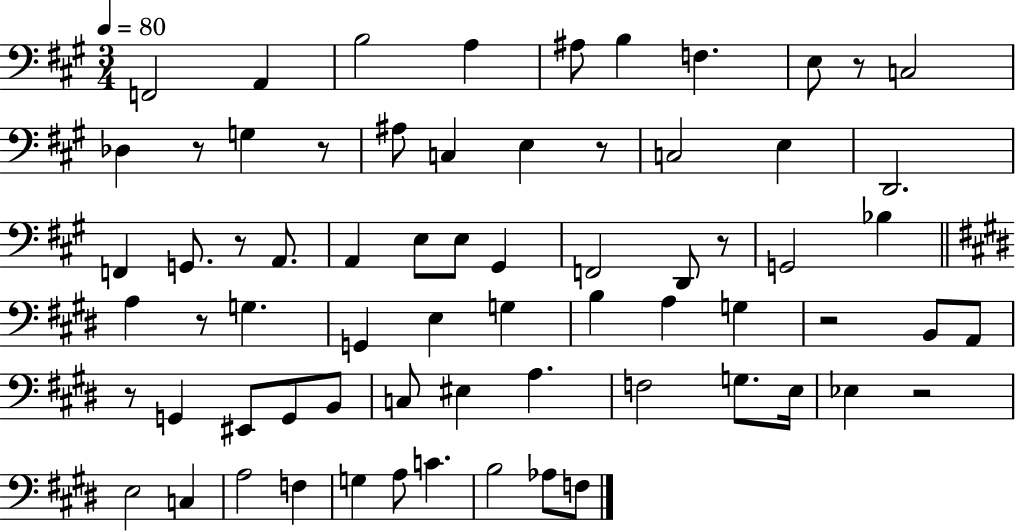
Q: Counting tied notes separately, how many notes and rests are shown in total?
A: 69